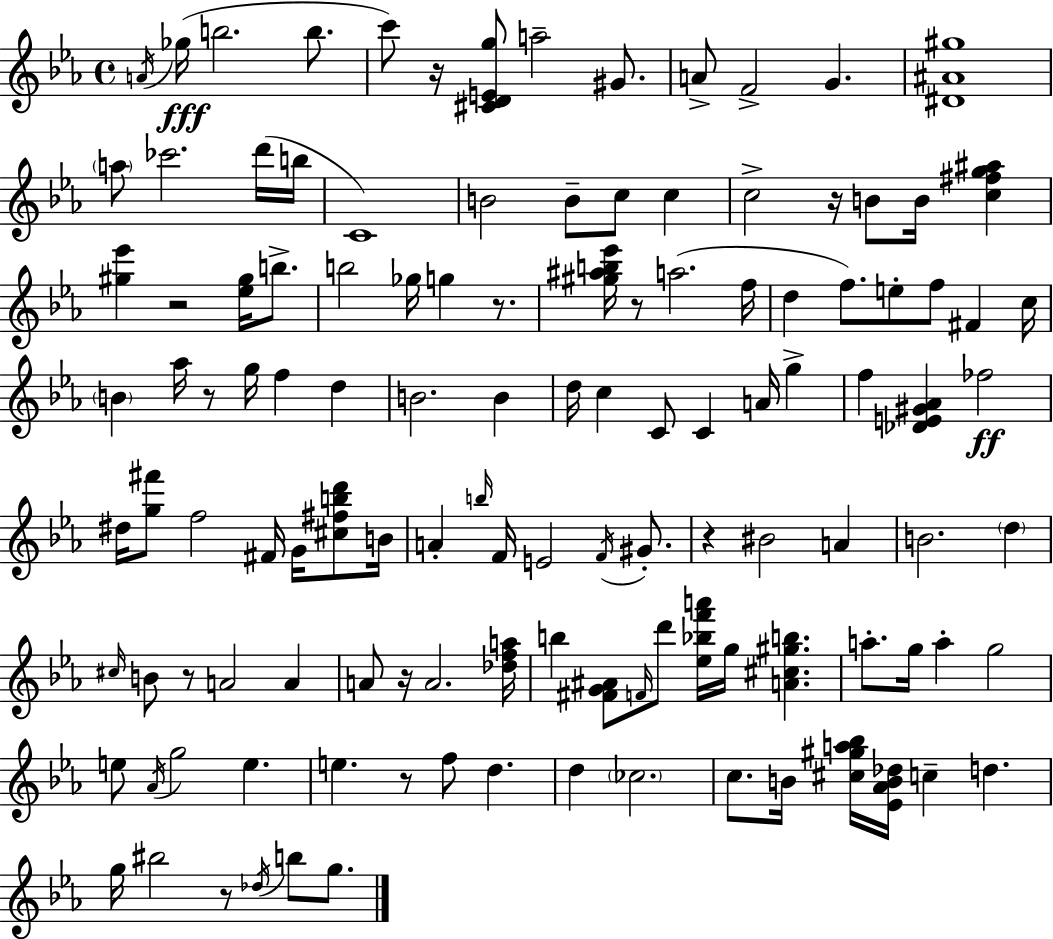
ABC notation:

X:1
T:
M:C
L:1/8
K:Cm
{/=A/2} (!fff!_g/2 =b6 =b3/2 | c') z/2 [^CD=Eg] !tenuto!=a4 ^G3/2 | !accent!=A !accent!F4 G3 | [^D^A^g]8 |
=a _c'6 (d'/2 =b/2 | C8) | =B4 !tenuto!=B c c2 | !accent!c4 z/2 =B =B/2 [c^fg^a]2 |
[^ge']2 z4 [e^g]/2 !accent!=b3/2 | =b4 _g/2 =g2 z3/2 | [^g^a=be']/2 z (=a6 f/2 | d2 f3/2) .=e f ^F2 c/2 |
=B2 a/2 z g/2 f2 d2 | =B6 =B2 | d/2 c2 C C2 =A/2 !accent!g2 | f2 [_D=E^GA]2 !ff!_f4 |
^d/2 [g^f'] =f4 ^F/2 G/2 [^c^f=b=d'] =B/2 | .=A2 {=b/2} F/2 =E4 {/F/2} .^G3/2 | z2 ^B4 =A2 | =B6 d2 |
{^c/2} =B z =A4 =A2 | =A z/2 =A6 [_df=a]/2 | =b2 [^FG^A] {=F/2} d' [e_b=f'=a']/2 g/2 [=A^c^g=b]3 | .=a3/2 g/2 .=a2 g4 |
=e {/A/2} g4 =e3 | =e3 z f d3 | d2 _c6 | c3/2 =B/2 [^c^g=a_b]/2 [E_A=B_d]/2 !tenuto!=c2 =d3 |
g/2 ^b4 z {/_d/2} =b g3/2 |]